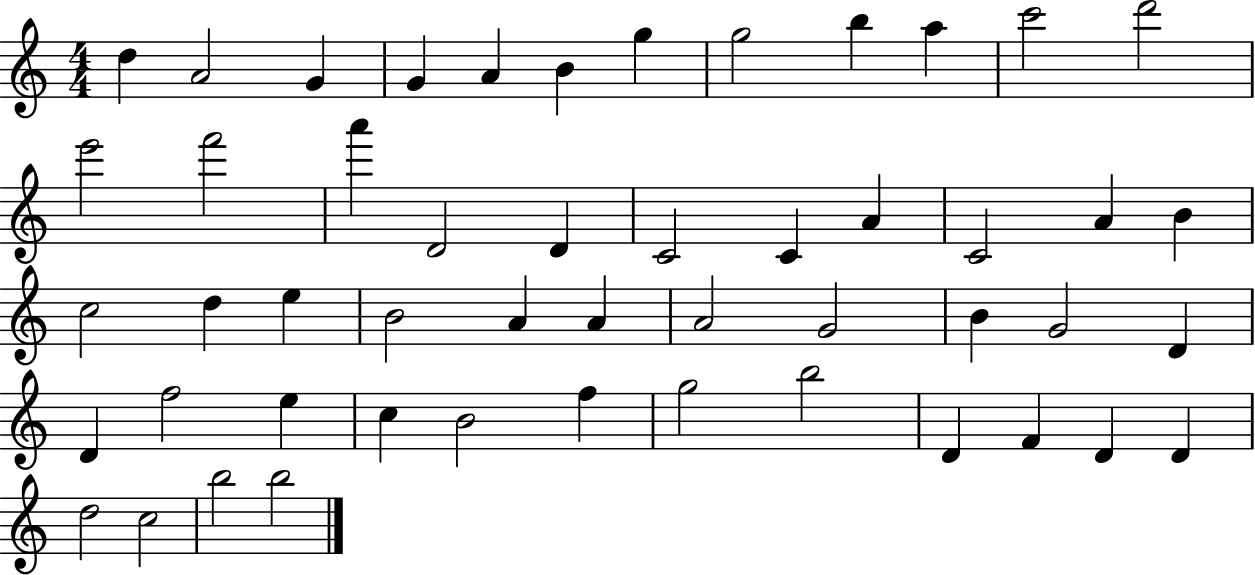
D5/q A4/h G4/q G4/q A4/q B4/q G5/q G5/h B5/q A5/q C6/h D6/h E6/h F6/h A6/q D4/h D4/q C4/h C4/q A4/q C4/h A4/q B4/q C5/h D5/q E5/q B4/h A4/q A4/q A4/h G4/h B4/q G4/h D4/q D4/q F5/h E5/q C5/q B4/h F5/q G5/h B5/h D4/q F4/q D4/q D4/q D5/h C5/h B5/h B5/h